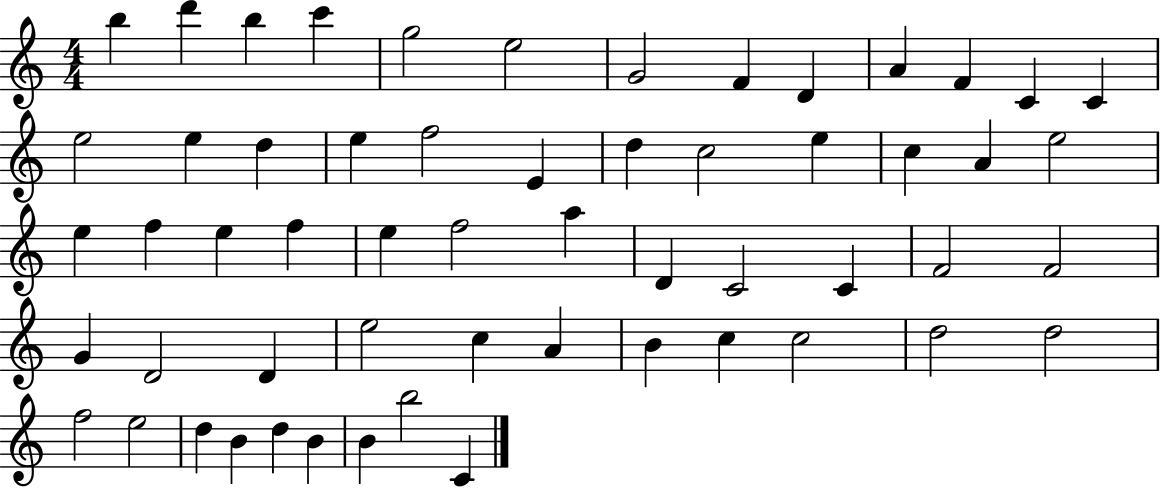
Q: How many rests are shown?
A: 0